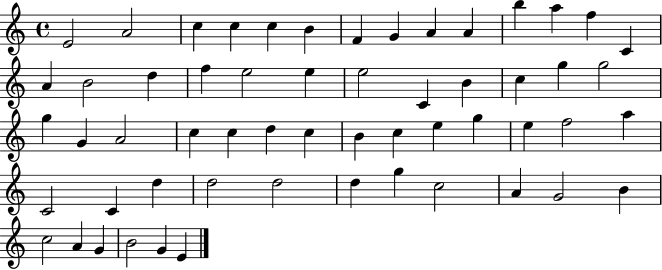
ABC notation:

X:1
T:
M:C
L:1/8
K:C
E4 A4 | c2 c2 c2 B2 | F2 G2 A2 A2 | b2 a2 f2 C2 |
A2 B4 d2 | f2 e4 e2 | e4 C2 B2 | c2 g2 g4 |
g2 G2 A4 | c2 c2 d2 c2 | B2 c2 e2 g2 | e2 f4 a2 |
C4 C2 d2 | d4 d4 | d2 g2 c4 | A2 G4 B2 |
c4 A2 G2 | B4 G2 E2 |]